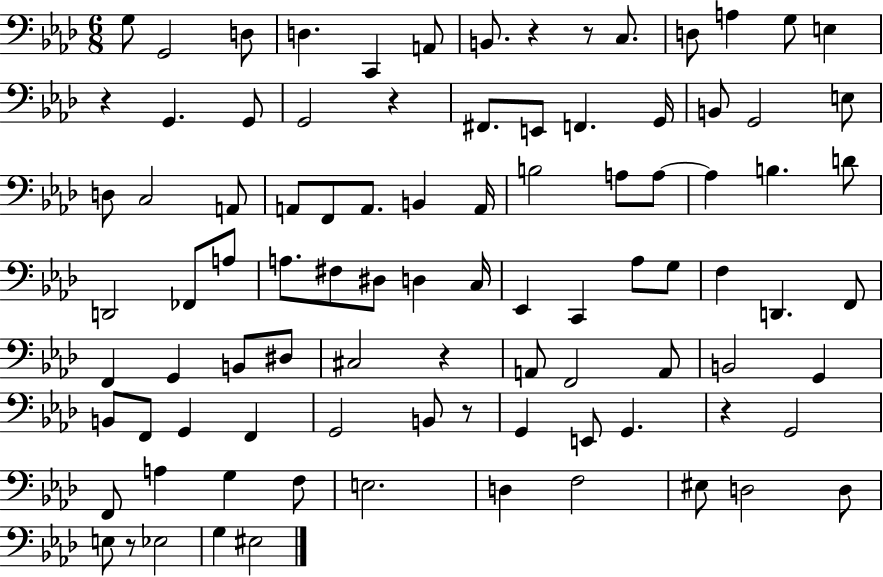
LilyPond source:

{
  \clef bass
  \numericTimeSignature
  \time 6/8
  \key aes \major
  g8 g,2 d8 | d4. c,4 a,8 | b,8. r4 r8 c8. | d8 a4 g8 e4 | \break r4 g,4. g,8 | g,2 r4 | fis,8. e,8 f,4. g,16 | b,8 g,2 e8 | \break d8 c2 a,8 | a,8 f,8 a,8. b,4 a,16 | b2 a8 a8~ | a4 b4. d'8 | \break d,2 fes,8 a8 | a8. fis8 dis8 d4 c16 | ees,4 c,4 aes8 g8 | f4 d,4. f,8 | \break f,4 g,4 b,8 dis8 | cis2 r4 | a,8 f,2 a,8 | b,2 g,4 | \break b,8 f,8 g,4 f,4 | g,2 b,8 r8 | g,4 e,8 g,4. | r4 g,2 | \break f,8 a4 g4 f8 | e2. | d4 f2 | eis8 d2 d8 | \break e8 r8 ees2 | g4 eis2 | \bar "|."
}